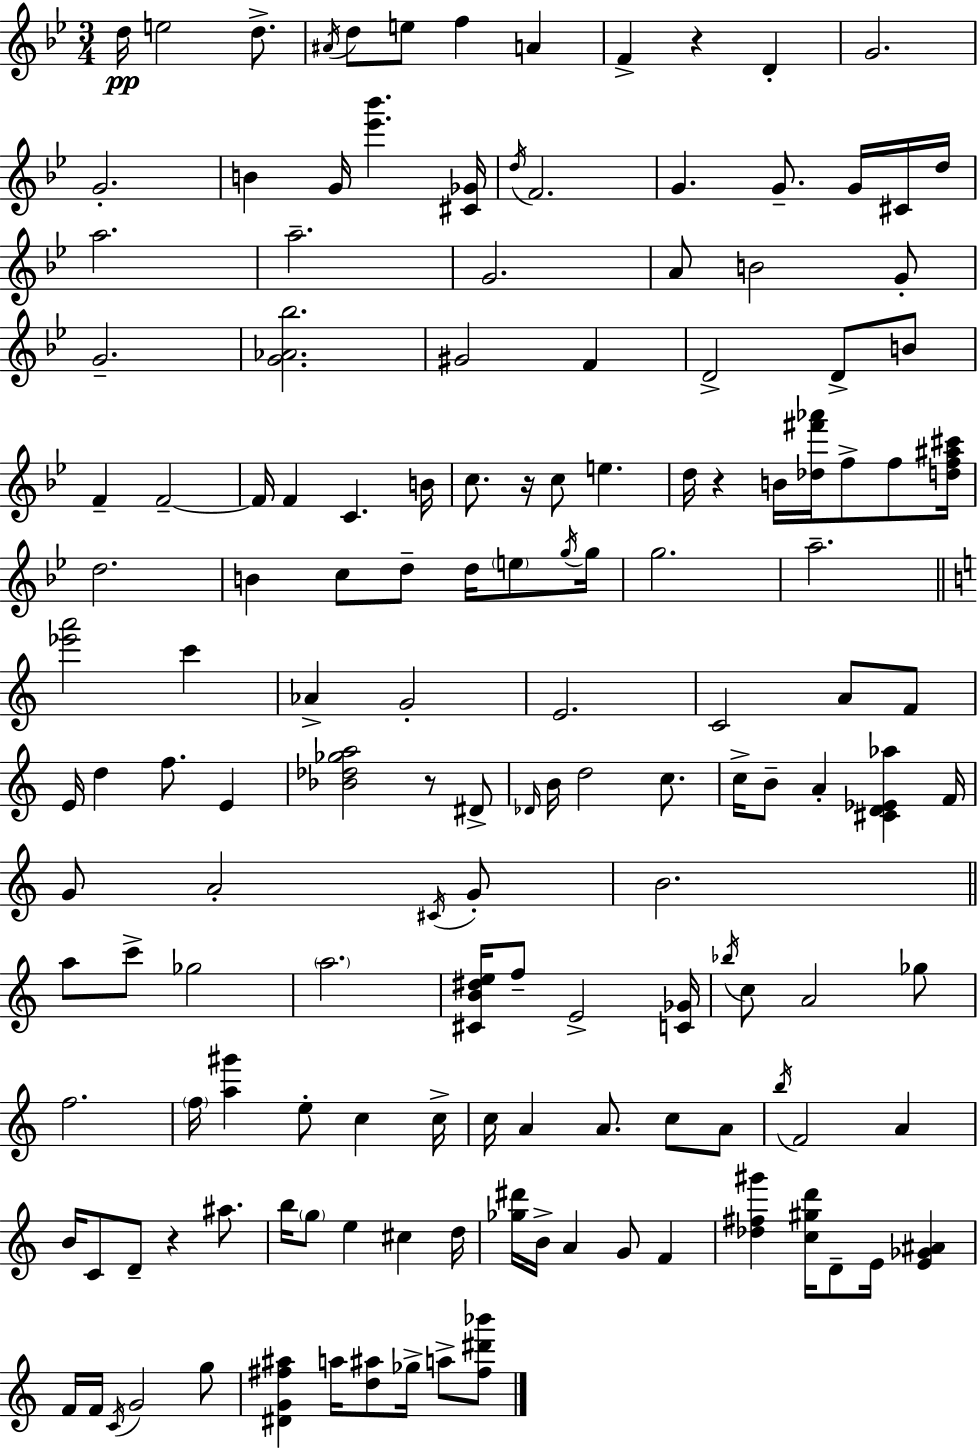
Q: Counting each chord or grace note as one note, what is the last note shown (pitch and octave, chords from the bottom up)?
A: [F#5,D#6,Bb6]